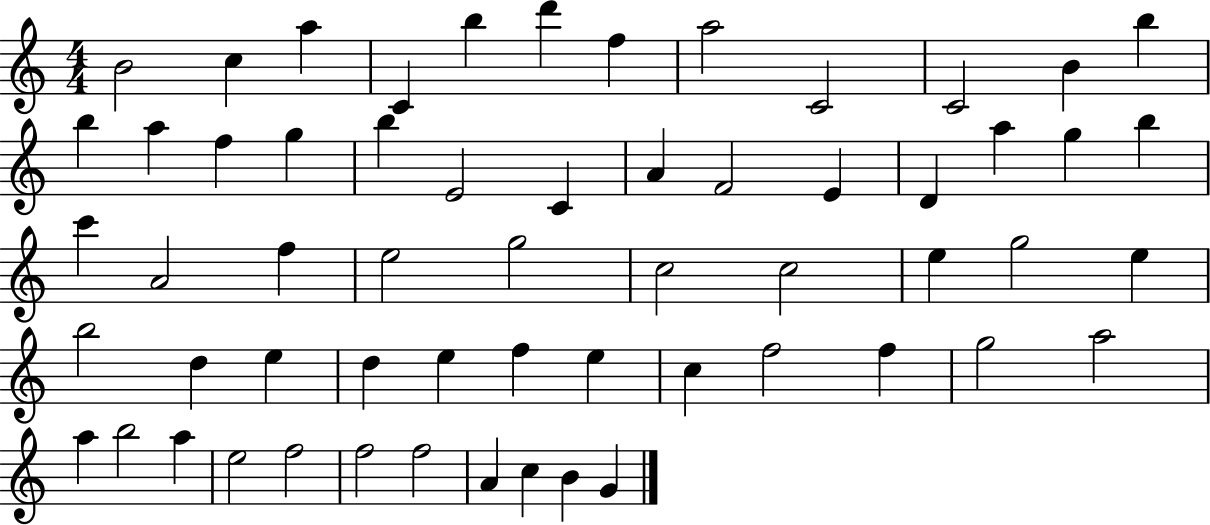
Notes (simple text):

B4/h C5/q A5/q C4/q B5/q D6/q F5/q A5/h C4/h C4/h B4/q B5/q B5/q A5/q F5/q G5/q B5/q E4/h C4/q A4/q F4/h E4/q D4/q A5/q G5/q B5/q C6/q A4/h F5/q E5/h G5/h C5/h C5/h E5/q G5/h E5/q B5/h D5/q E5/q D5/q E5/q F5/q E5/q C5/q F5/h F5/q G5/h A5/h A5/q B5/h A5/q E5/h F5/h F5/h F5/h A4/q C5/q B4/q G4/q